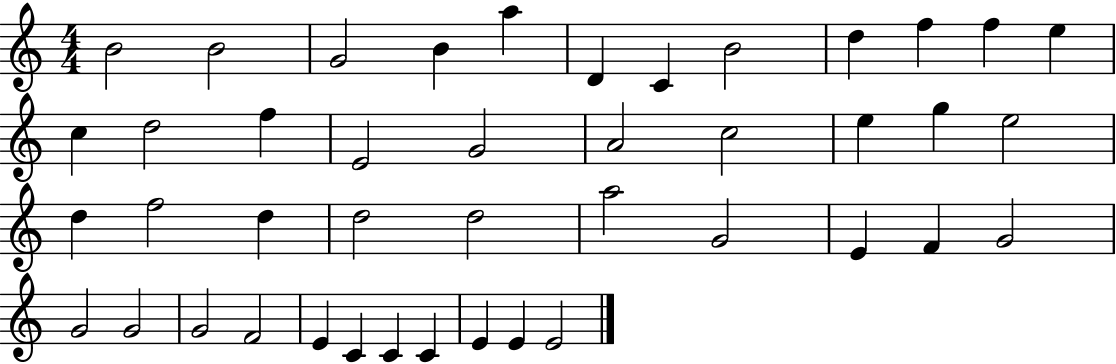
B4/h B4/h G4/h B4/q A5/q D4/q C4/q B4/h D5/q F5/q F5/q E5/q C5/q D5/h F5/q E4/h G4/h A4/h C5/h E5/q G5/q E5/h D5/q F5/h D5/q D5/h D5/h A5/h G4/h E4/q F4/q G4/h G4/h G4/h G4/h F4/h E4/q C4/q C4/q C4/q E4/q E4/q E4/h